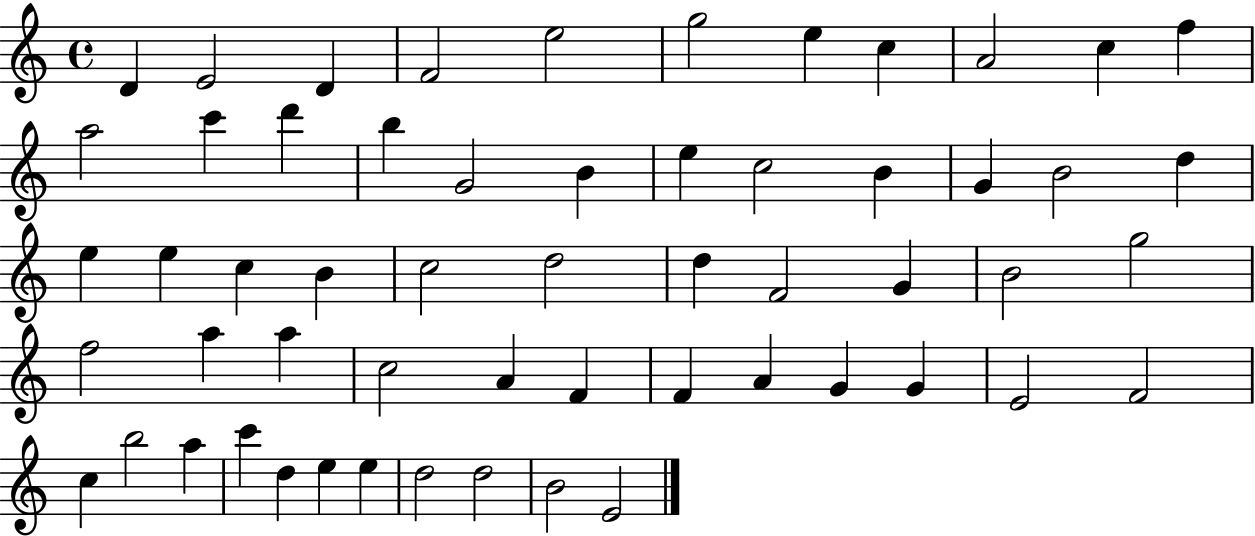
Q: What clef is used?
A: treble